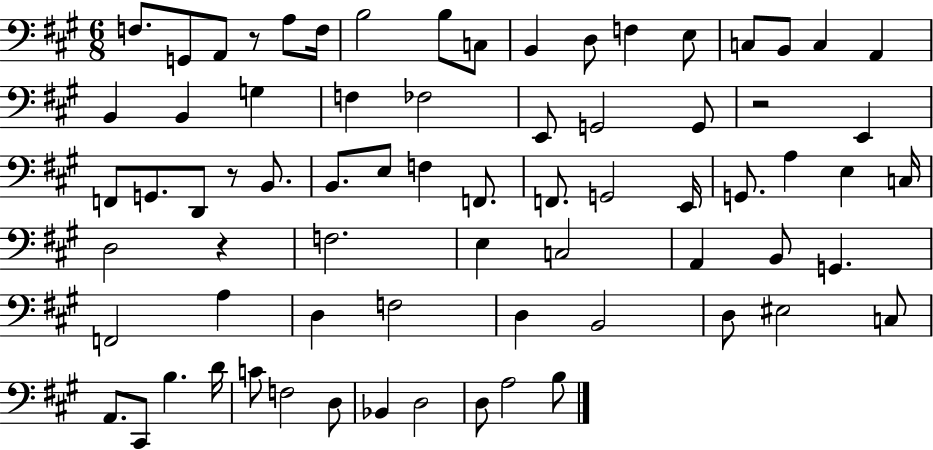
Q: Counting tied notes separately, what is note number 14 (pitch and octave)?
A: B2